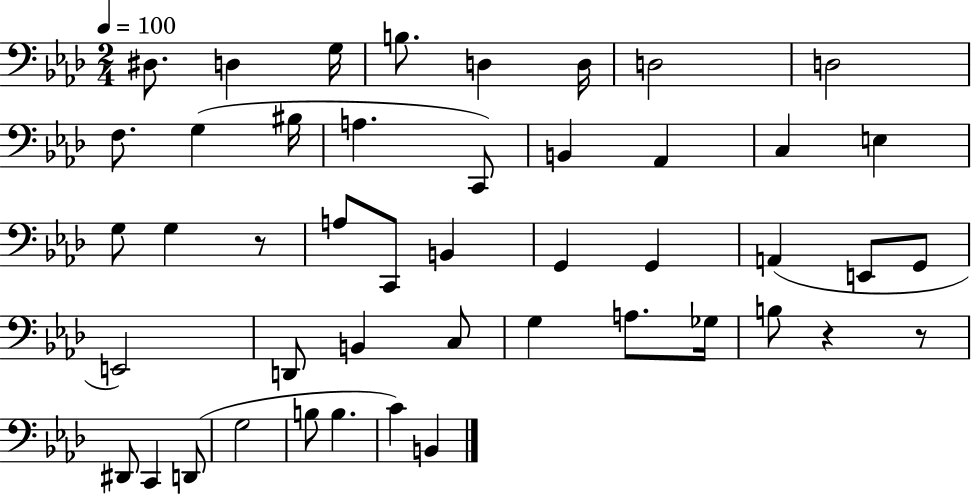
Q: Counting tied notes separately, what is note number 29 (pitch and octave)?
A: D2